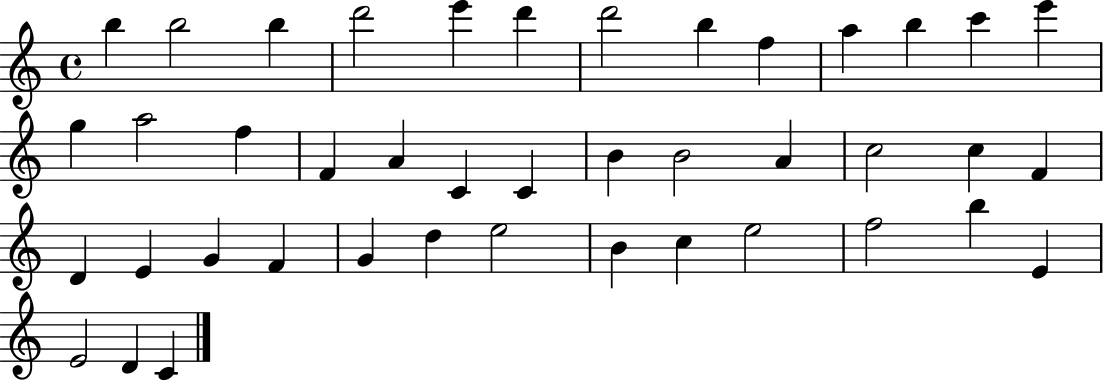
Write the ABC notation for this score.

X:1
T:
M:C
L:1/8
K:C
b2 b4 b2 | d'4 e'2 d'2 | d'4 b2 f2 | a2 b2 c'2 e'2 |
g2 a4 f2 | F2 A2 C2 C2 | B2 B4 A2 | c4 c2 F2 |
D2 E2 G2 F2 | G2 d2 e4 | B2 c2 e4 | f4 b2 E2 |
E4 D2 C2 |]